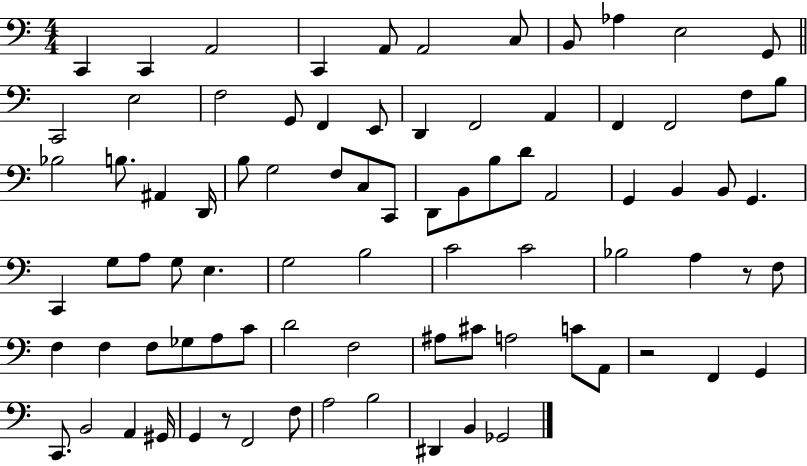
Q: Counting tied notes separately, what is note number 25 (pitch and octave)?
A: Bb3